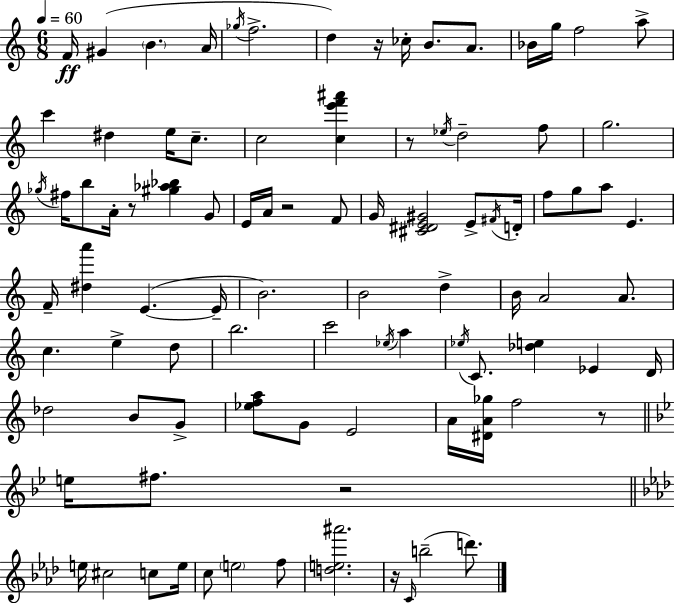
F4/s G#4/q B4/q. A4/s {Gb5/s} F5/h. D5/q R/s Cb5/s B4/e. A4/e. Bb4/s G5/s F5/h A5/e C6/q D#5/q E5/s C5/e. C5/h [C5,E6,F6,A#6]/q R/e {Eb5/s} D5/h F5/e G5/h. {Gb5/s} F#5/s B5/e A4/s R/e [G#5,Ab5,Bb5]/q G4/e E4/s A4/s R/h F4/e G4/s [C#4,D#4,E4,G#4]/h E4/e {F#4/s} D4/s F5/e G5/e A5/e E4/q. F4/s [D#5,A6]/q E4/q. E4/s B4/h. B4/h D5/q B4/s A4/h A4/e. C5/q. E5/q D5/e B5/h. C6/h {Eb5/s} A5/q {Eb5/s} C4/e. [Db5,E5]/q Eb4/q D4/s Db5/h B4/e G4/e [Eb5,F5,A5]/e G4/e E4/h A4/s [D#4,A4,Gb5]/s F5/h R/e E5/s F#5/e. R/h E5/s C#5/h C5/e E5/s C5/e E5/h F5/e [D5,E5,A#6]/h. R/s {C4/s} B5/h D6/e.